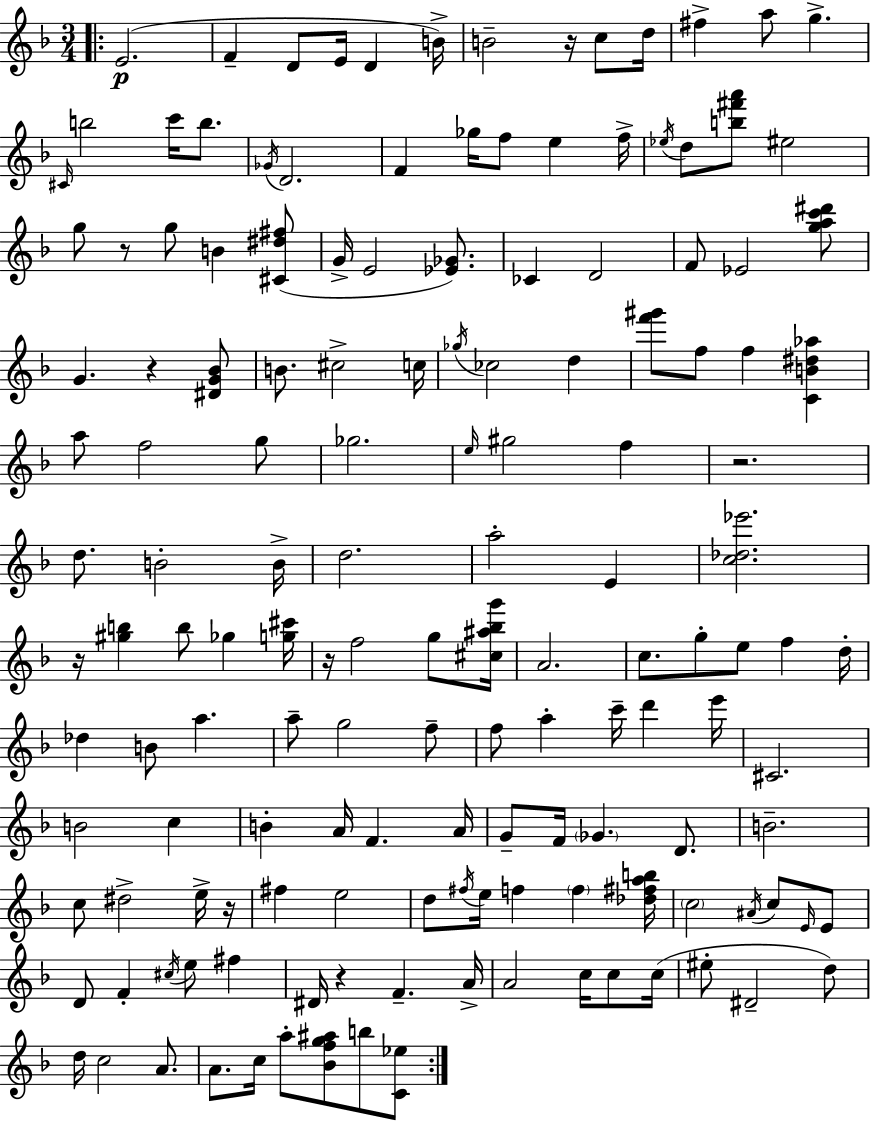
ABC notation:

X:1
T:
M:3/4
L:1/8
K:Dm
|: (!p!E6 | !tenuto!F2 D E/2 D2 !accent!=B/2) | !tenuto!=B4 z/2 c d/2 | !accent!^f2 a !accent!g3 |
{^C/2} =b4 =c'/2 =b3/2 | {/_G/2} D6 | F2 _g/2 f e2 !accent!f/2 | {/_e/2} d [=b^f'a'] ^e4 |
g z g =B2 ([^C^d^f] | !accent!G/2 E4 [_E_G]3/2) | _C2 D4 | F _E4 [gac'^d'] |
G3 z2 [^DGB] | =B3/2 !accent!^c4 =c/2 | {/_g/2} _c4 d2 | [f'^g'] f f2 [C=B^d_a]2 |
a f4 g | _g6 | {e/2} ^g4 f2 | z6 |
d3/2 .=B4 !accent!=B/2 | d6 | .a4 E2 | [c_d_e']6 |
z/2 [^g=b]2 =b _g2 [=g^c']/2 | z/2 f4 g [^c^abg']/2 | A6 | c3/2 .g e f2 .d/2 |
_d2 =B a3 | !tenuto!a g4 !tenuto!f | f .a2 !tenuto!c'/2 d'2 e'/2 | ^C6 |
=B4 c2 | .=B2 A/2 F3 A/2 | !tenuto!G F/2 _G3 D3/2 | !tenuto!=B6 |
c !accent!^d4 !accent!e/2 z/2 | ^f2 e4 | d {/^f/2} e/2 =f2 =f2 [_d^fa=b]/2 | c4 {/^A/2} c {E/2} E |
D .F2 {/^c/2} e ^f2 | ^D/2 z2 !tenuto!F3 !accent!A/2 | A4 c/2 c (c/2 | .^e !tenuto!^D4 =d) |
d/2 c4 A3/2 | A3/2 c/2 .a [Bfg^a] =b [C_e] :|